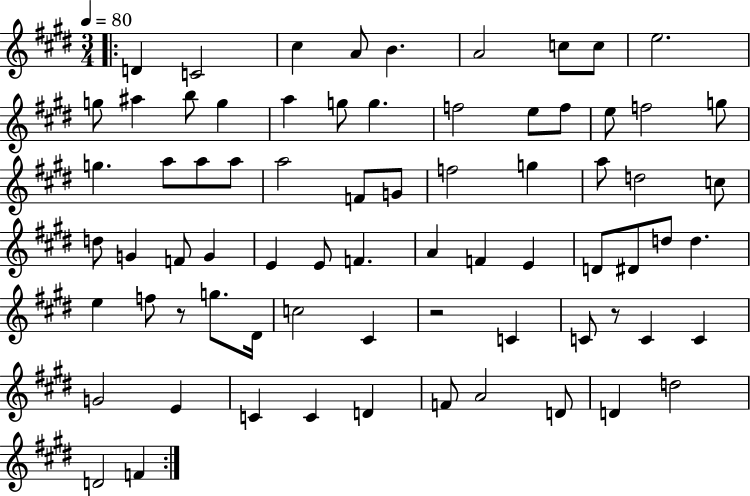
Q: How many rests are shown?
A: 3